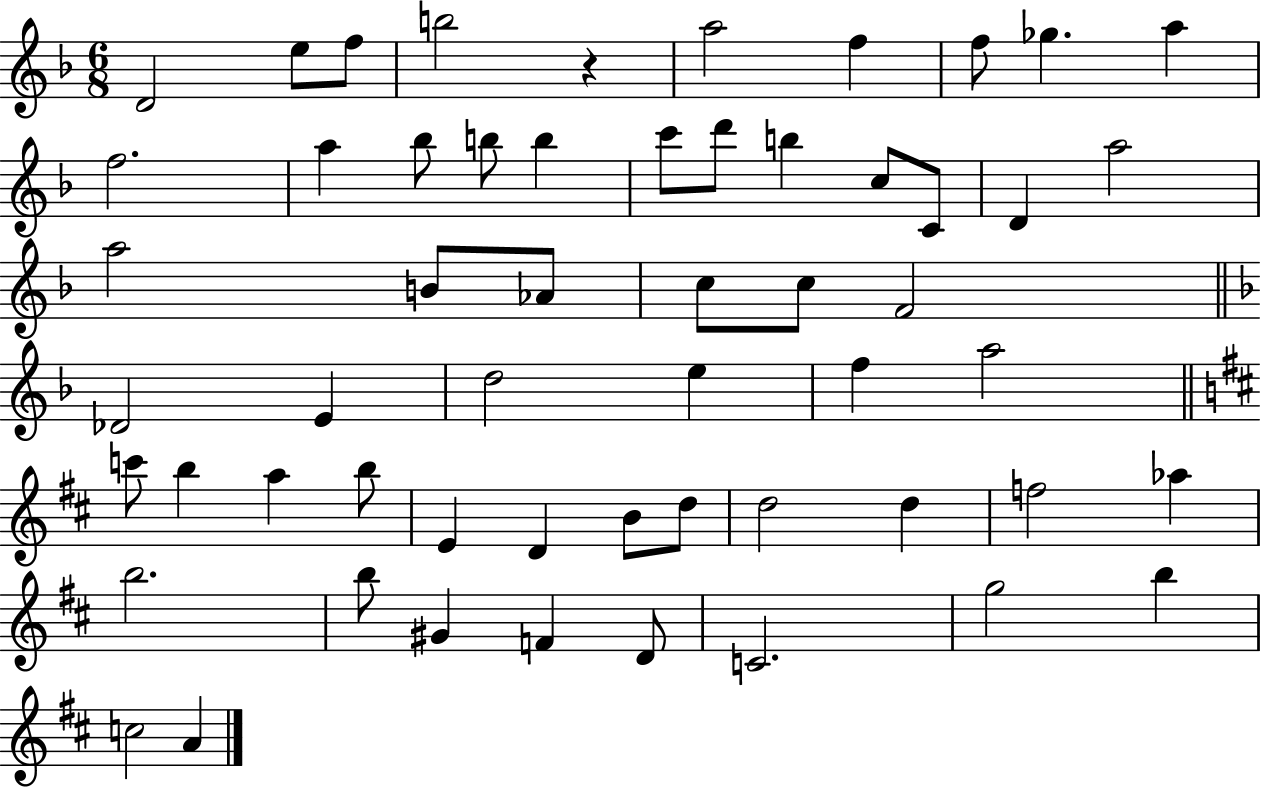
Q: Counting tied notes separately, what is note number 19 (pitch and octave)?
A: C4